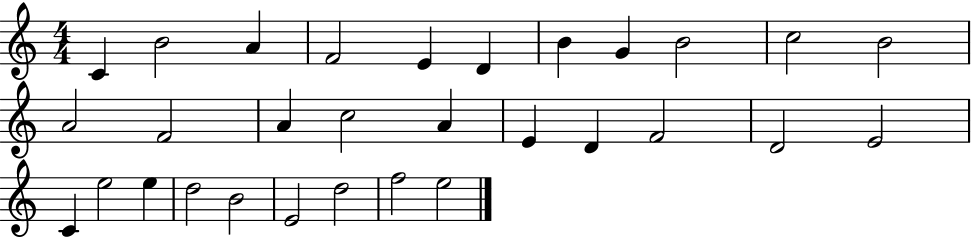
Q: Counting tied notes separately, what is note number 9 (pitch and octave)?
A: B4